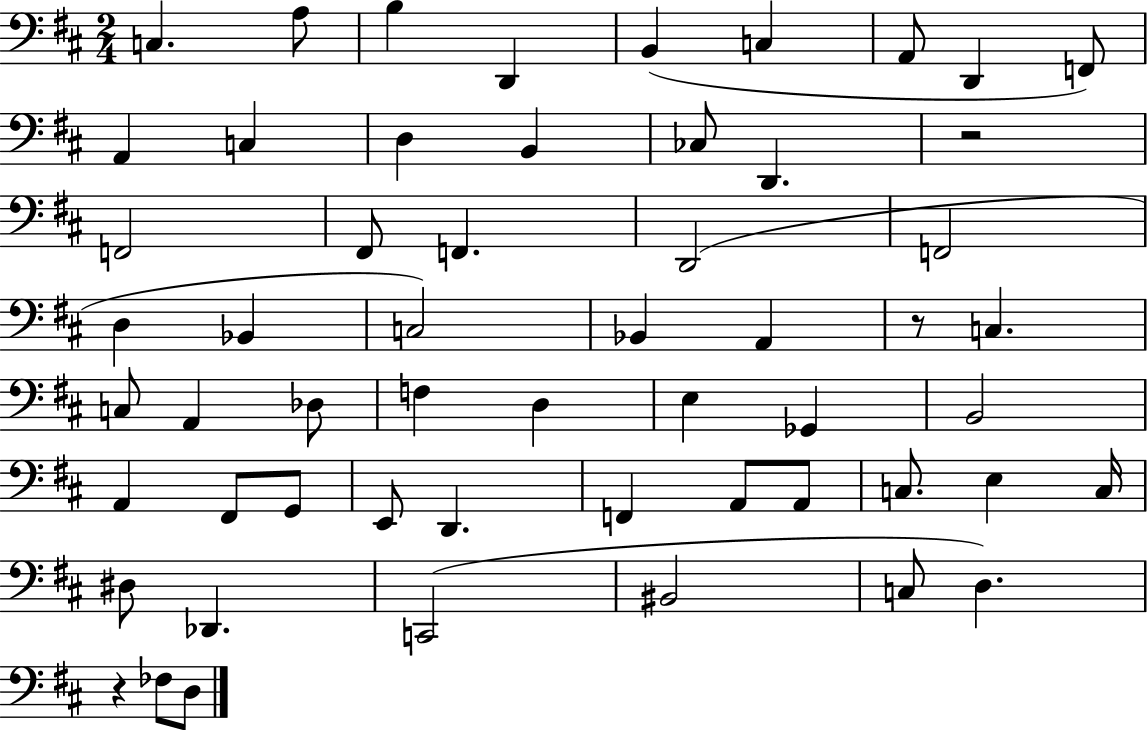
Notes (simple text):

C3/q. A3/e B3/q D2/q B2/q C3/q A2/e D2/q F2/e A2/q C3/q D3/q B2/q Cb3/e D2/q. R/h F2/h F#2/e F2/q. D2/h F2/h D3/q Bb2/q C3/h Bb2/q A2/q R/e C3/q. C3/e A2/q Db3/e F3/q D3/q E3/q Gb2/q B2/h A2/q F#2/e G2/e E2/e D2/q. F2/q A2/e A2/e C3/e. E3/q C3/s D#3/e Db2/q. C2/h B#2/h C3/e D3/q. R/q Fb3/e D3/e